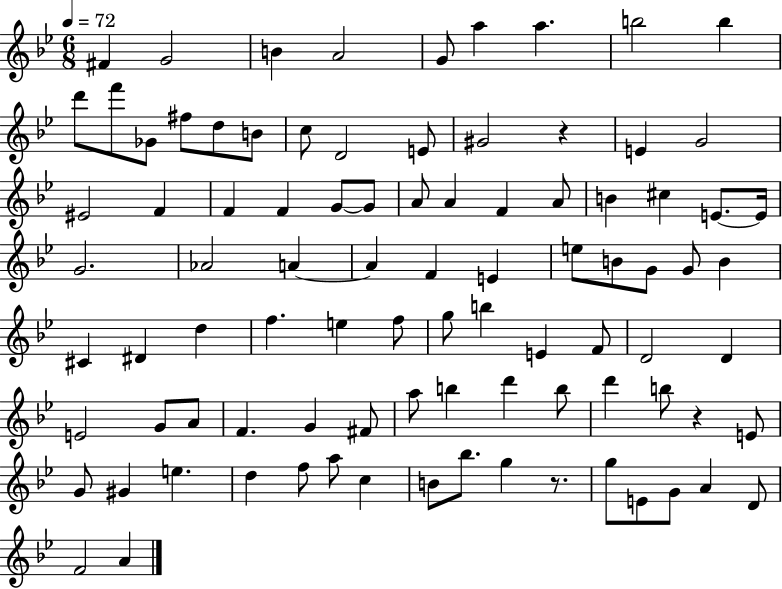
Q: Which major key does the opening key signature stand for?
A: Bb major